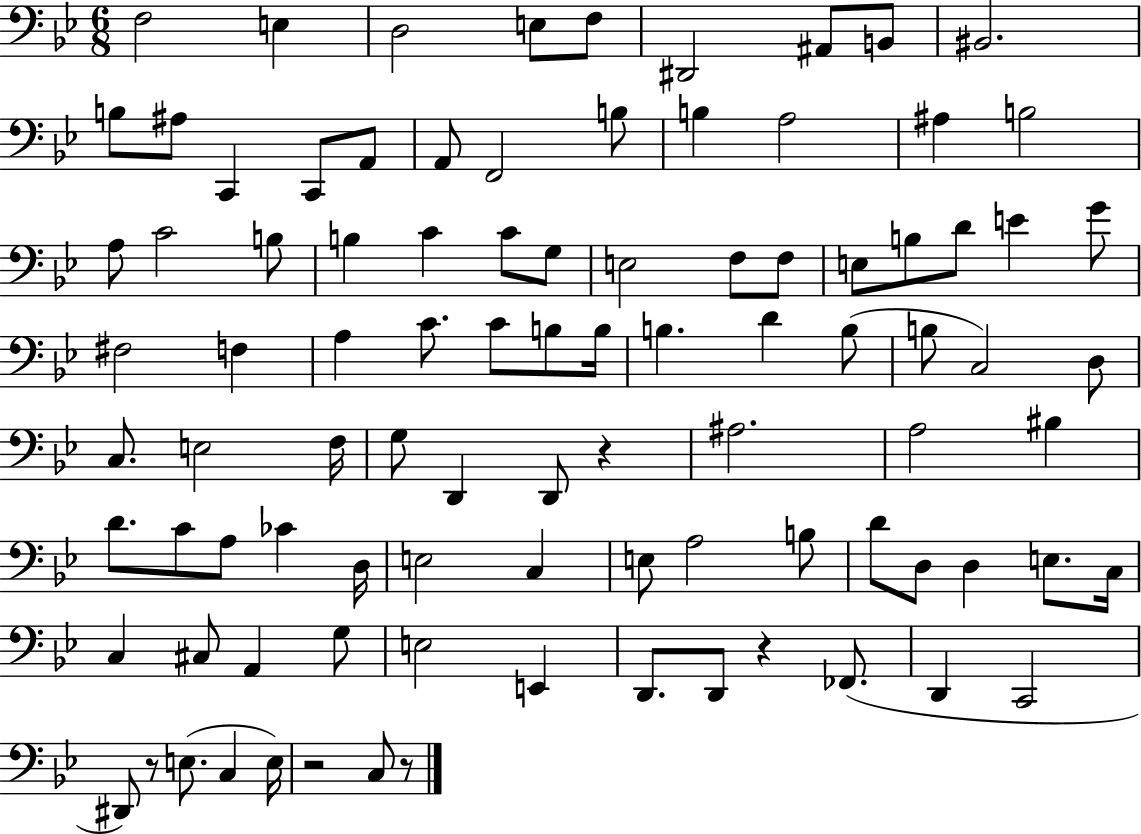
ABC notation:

X:1
T:
M:6/8
L:1/8
K:Bb clef=bass
F,4 =E,2 | D,4 =E, F, | ^D,,4 ^A,, =B,, | ^B,,6 |
=B, ^A, C,,2 C,, =A,, | A,, F,,4 =B, | =B,2 A,4 | ^A,2 =B,4 |
A, C4 =B, | =B,2 C2 C G, | =E,4 F, F, | =E, =B, D =E2 G |
^F,4 =F,2 | A,2 C3/2 C =B, =B,/2 | =B,3 D2 (=B, | =B, C,4) D, |
C,3/2 =E,4 F,/2 | G, D,,2 D,, z2 | ^A,6 | A,4 ^B,2 |
D3/2 C A, _C2 D,/2 | =E,4 C,2 | =E, A,4 =B, | D D, D,2 =E,3/2 C,/2 |
C,2 ^C, A,,2 G, | =E,4 =E,,2 | D,,3/2 D,, z2 (_F,,3/2 | D,,2 C,,4 |
^D,,) z (=E,3/2 C,2 =E,/2) | z4 C, z |]